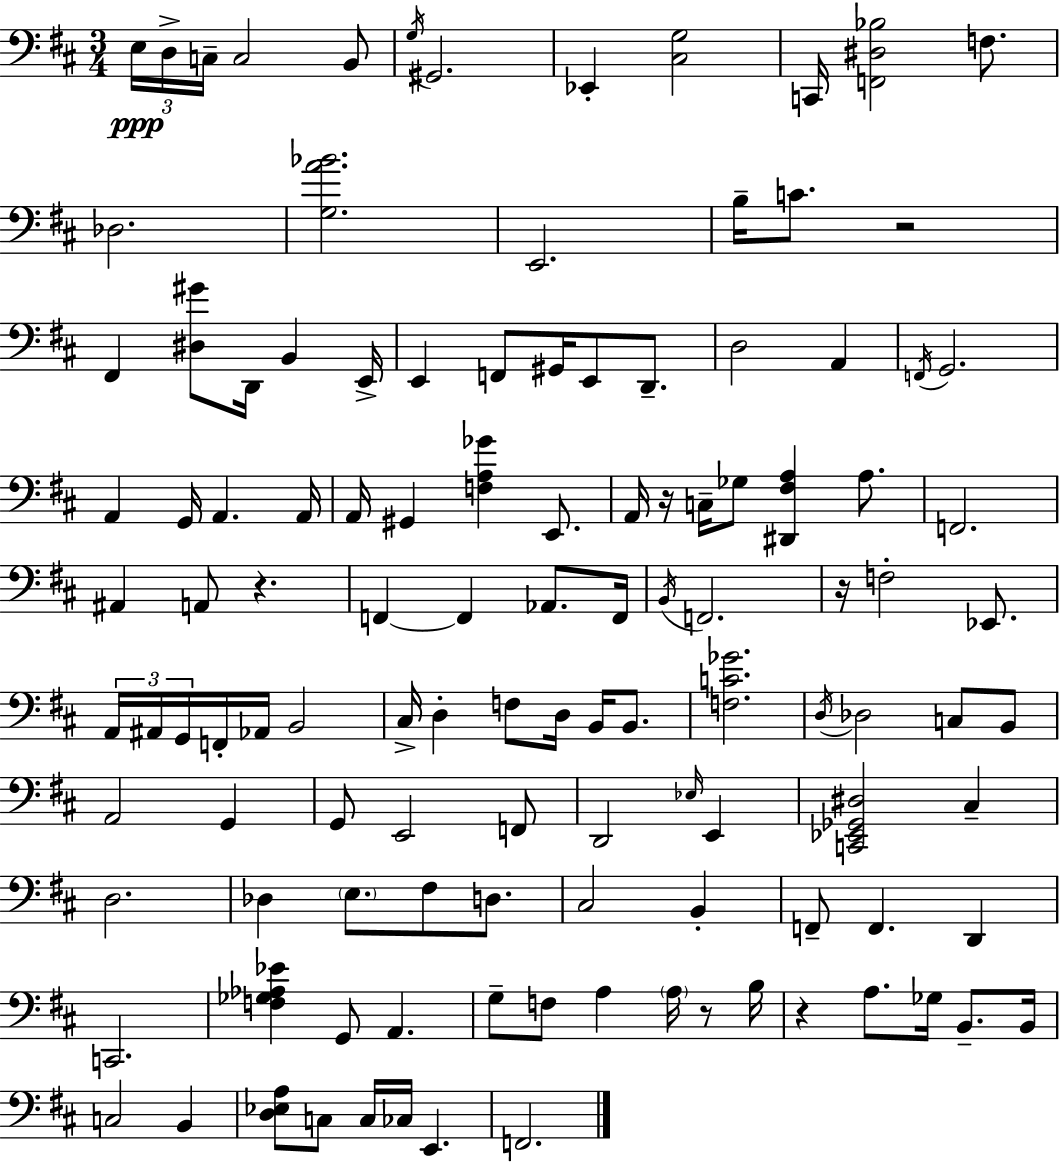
{
  \clef bass
  \numericTimeSignature
  \time 3/4
  \key d \major
  \tuplet 3/2 { e16\ppp d16-> c16-- } c2 b,8 | \acciaccatura { g16 } gis,2. | ees,4-. <cis g>2 | c,16 <f, dis bes>2 f8. | \break des2. | <g a' bes'>2. | e,2. | b16-- c'8. r2 | \break fis,4 <dis gis'>8 d,16 b,4 e,16-> | e,4 f,8 gis,16 e,8 d,8.-- | d2 a,4 | \acciaccatura { f,16 } g,2. | \break a,4 g,16 a,4. a,16 | a,16 gis,4 <f a ges'>4 e,8. | a,16 r16 c16-- ges8 <dis, fis a>4 a8. | f,2. | \break ais,4 a,8 r4. | f,4~ f,4 aes,8. f,16 | \acciaccatura { b,16 } f,2. | r16 f2-. ees,8. | \break \tuplet 3/2 { a,16 ais,16 g,16 } f,16-. aes,16 b,2 | cis16-> d4-. f8 d16 b,16 b,8. | <f c' ges'>2. | \acciaccatura { d16 } des2 c8 b,8 | \break a,2 g,4 | g,8 e,2 f,8 | d,2 \grace { ees16 } e,4 | <c, ees, ges, dis>2 cis4-- | \break d2. | des4 \parenthesize e8. fis8 d8. | cis2 b,4-. | f,8-- f,4. d,4 | \break c,2. | <f ges aes ees'>4 g,8 a,4. | g8-- f8 a4 \parenthesize a16 r8 b16 | r4 a8. ges16 b,8.-- b,16 | \break c2 b,4 | <d ees a>8 c8 c16 ces16 e,4. | f,2. | \bar "|."
}